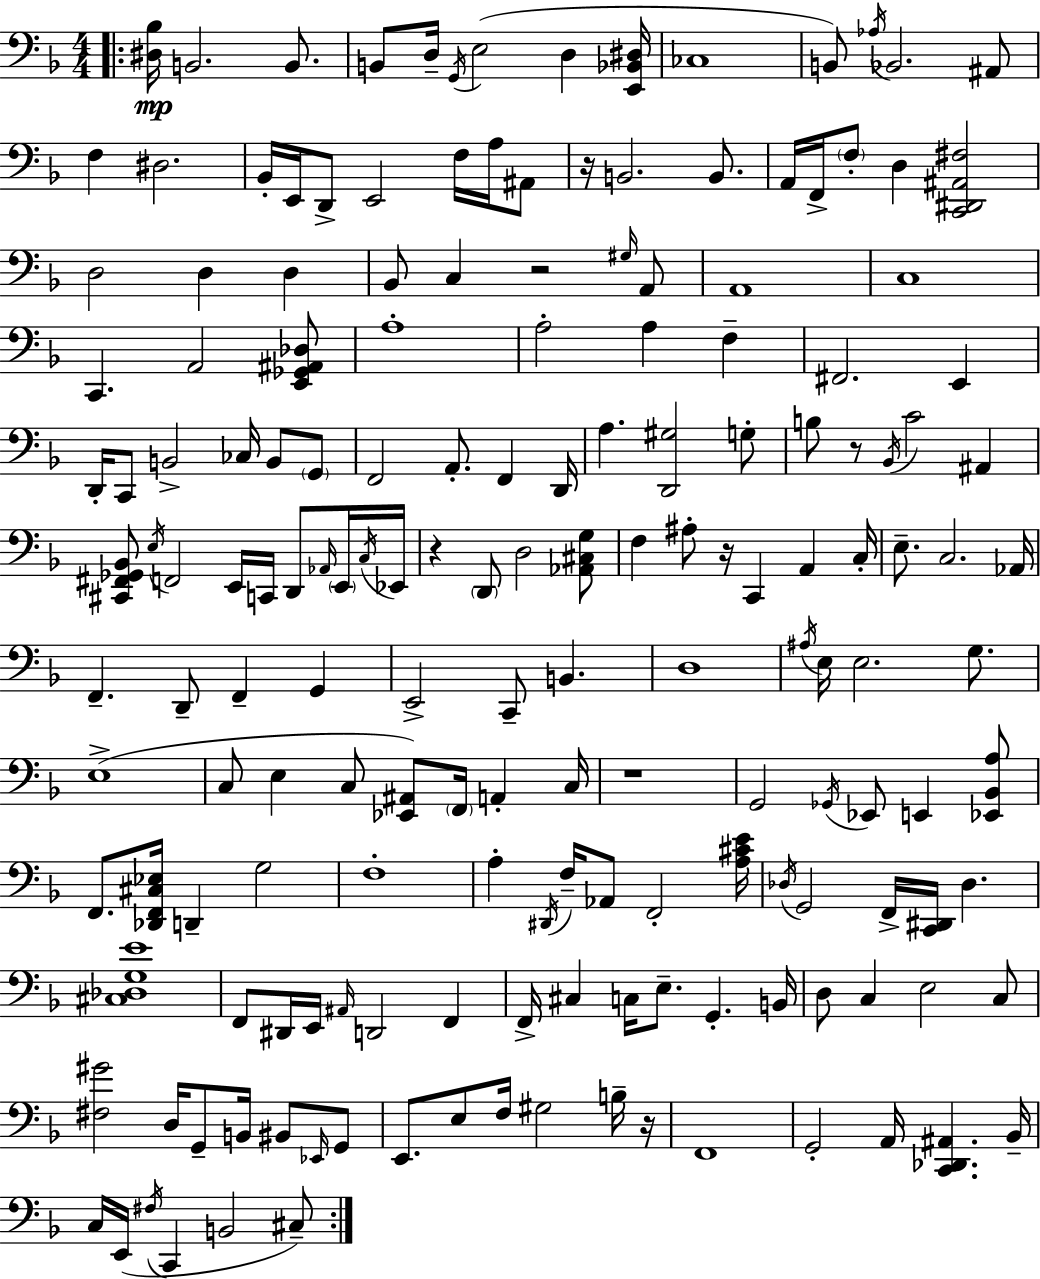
{
  \clef bass
  \numericTimeSignature
  \time 4/4
  \key d \minor
  \repeat volta 2 { \bar ".|:" <dis bes>16\mp b,2. b,8. | b,8 d16-- \acciaccatura { g,16 } e2( d4 <e, bes, dis>16 | ces1 | b,8) \acciaccatura { aes16 } bes,2. ais,8 | \break f4 dis2. | bes,16-. e,16 d,8-> e,2 f16 a16 ais,8 | r16 b,2. b,8. | a,16 f,16-> \parenthesize f8-. d4 <c, dis, ais, fis>2 | \break d2 d4 d4 | bes,8 c4 r2 \grace { gis16 } a,8 | a,1 | c1 | \break c,4. a,2 <e, ges, ais, des>8 | a1-. | a2-. a4 f4-- | fis,2. e,4 | \break d,16-. c,8 b,2-> ces16 b,8 \parenthesize g,8 | f,2 a,8.-. f,4 d,16 | a4. <d, gis>2 g8-. | b8 r8 \acciaccatura { bes,16 } c'2 ais,4 | \break <cis, fis, ges, bes,>8 \acciaccatura { e16 } f,2 e,16 c,16 d,8 \grace { aes,16 } \parenthesize e,16 \acciaccatura { c16 } ees,16 | r4 \parenthesize d,8 d2 <aes, cis g>8 | f4 ais8-. r16 c,4 a,4 c16-. | e8.-- c2. aes,16 | \break f,4.-- d,8-- f,4-- g,4 | e,2-> c,8-- b,4. | d1 | \acciaccatura { ais16 } e16 e2. g8. | \break e1->( | c8 e4 c8 <ees, ais,>8) \parenthesize f,16 a,4-. c16 | r1 | g,2 \acciaccatura { ges,16 } ees,8 e,4 <ees, bes, a>8 | \break f,8. <des, f, cis ees>16 d,4-- g2 | f1-. | a4-. \acciaccatura { dis,16 } f16-- aes,8 f,2-. <a cis' e'>16 | \acciaccatura { des16 } g,2 f,16-> <c, dis,>16 des4. | \break <cis des g e'>1 | f,8 dis,16 e,16 \grace { ais,16 } d,2 f,4 | f,16-> cis4 c16 e8.-- g,4.-. b,16 | d8 c4 e2 c8 | \break <fis gis'>2 d16 g,8-- b,16 bis,8 \grace { ees,16 } g,8 | e,8. e8 f16 gis2 b16-- r16 | f,1 | g,2-. a,16 <c, des, ais,>4. bes,16-- | \break c16 e,16( \acciaccatura { fis16 } c,4 b,2 cis8--) | }
}